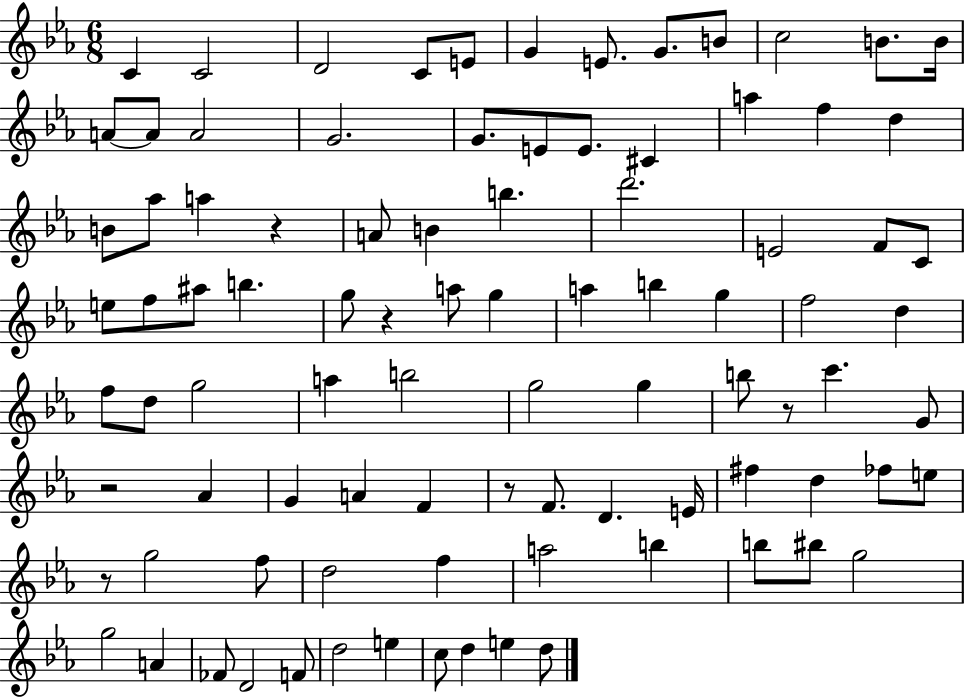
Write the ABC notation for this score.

X:1
T:
M:6/8
L:1/8
K:Eb
C2 C4 | D4 C =E | G2 =E3/2 G3/2 =B | c4 =B3/2 =B/2 |
=A- =A =A4 | G6 | G3/2 =E =E3/2 ^C2 | =a2 f2 d2 |
=B a =a2 z2 | =A =B2 =b3 | d'6 | =E4 F C |
=e f ^a =b3 | g z2 =a g2 | =a2 =b2 g2 | f4 d2 |
f d g4 | =a2 =b4 | g4 g2 | =b z c'3 G |
z4 A2 | G2 =A2 F2 | z F3/2 D3 =E/2 | ^f2 d2 _f =e |
z g4 f | d4 f2 | =a4 =b2 | =b ^b g4 |
g4 =A2 | _F D4 =F | d4 =e2 | c d2 =e2 d |]